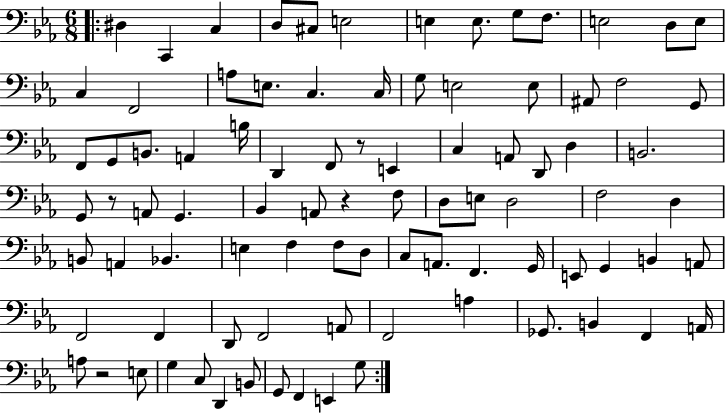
{
  \clef bass
  \numericTimeSignature
  \time 6/8
  \key ees \major
  \repeat volta 2 { \bar ".|:" dis4 c,4 c4 | d8 cis8 e2 | e4 e8. g8 f8. | e2 d8 e8 | \break c4 f,2 | a8 e8. c4. c16 | g8 e2 e8 | ais,8 f2 g,8 | \break f,8 g,8 b,8. a,4 b16 | d,4 f,8 r8 e,4 | c4 a,8 d,8 d4 | b,2. | \break g,8 r8 a,8 g,4. | bes,4 a,8 r4 f8 | d8 e8 d2 | f2 d4 | \break b,8 a,4 bes,4. | e4 f4 f8 d8 | c8 a,8. f,4. g,16 | e,8 g,4 b,4 a,8 | \break f,2 f,4 | d,8 f,2 a,8 | f,2 a4 | ges,8. b,4 f,4 a,16 | \break a8 r2 e8 | g4 c8 d,4 b,8 | g,8 f,4 e,4 g8 | }
}